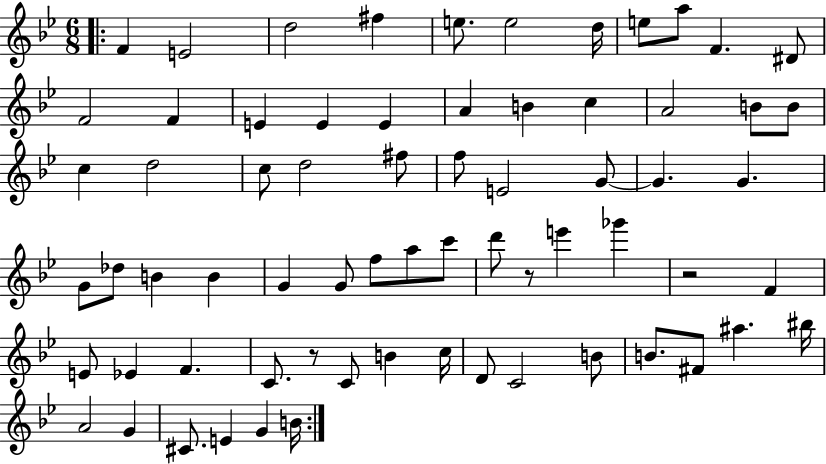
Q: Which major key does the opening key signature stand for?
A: Bb major